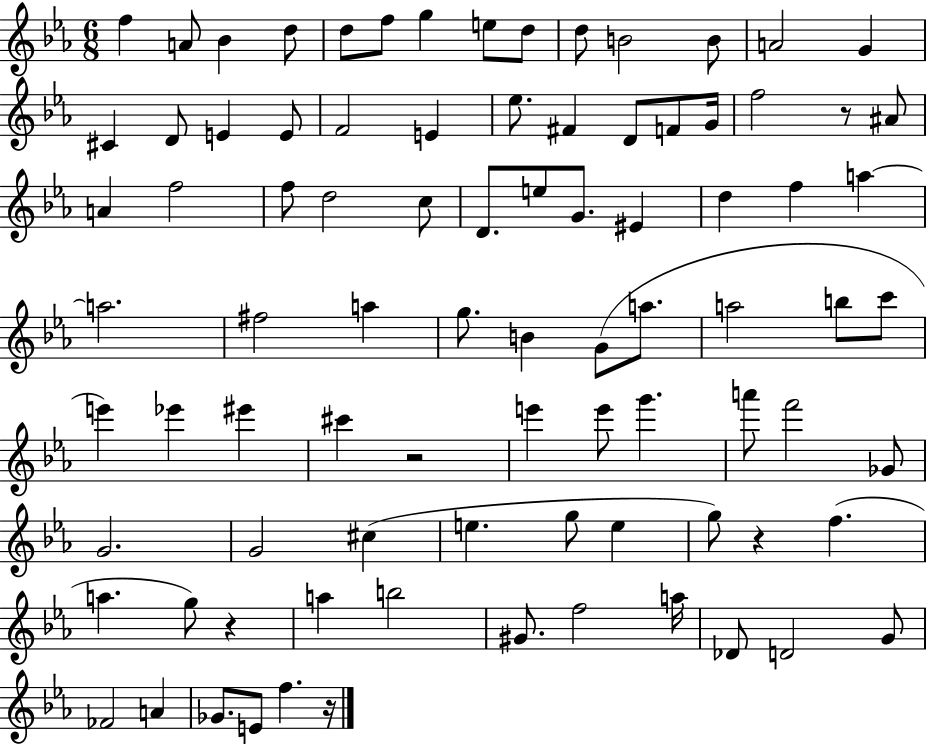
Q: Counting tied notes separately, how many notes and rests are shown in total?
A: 87